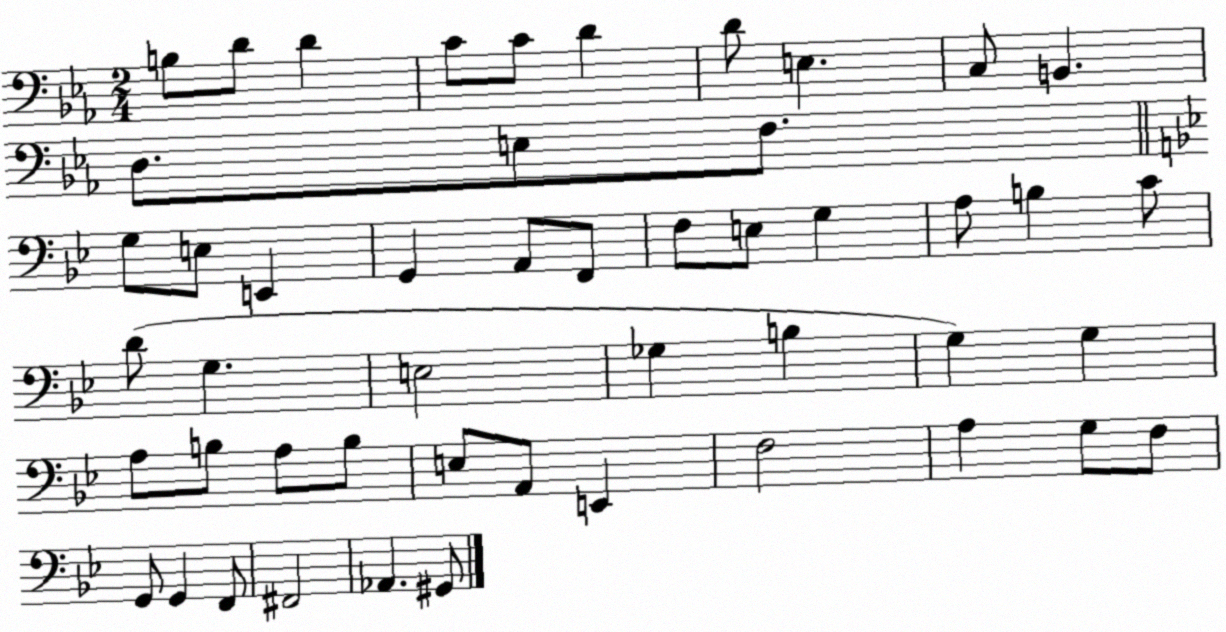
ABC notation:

X:1
T:
M:2/4
L:1/8
K:Eb clef=bass
=B, D D2 | C C D2 | D =E,3 | C, =B,,3 |
D,3/2 =E, F,3/2 ||
K:Gm clef=bass
G, =E, =E,,2 | G,,2 A,, F,, | F, =E, G,2 | A, =B,2 C |
(D G,3 | =E,4 | _G,2 =B,2 | G,2) G,2 |
A, =B, A, =B, | =E, A,, =E,,2 | F,4 | A,2 G, F, |
G,, G,,2 F,, | ^F,,4 | _A,,3 ^G,, |]